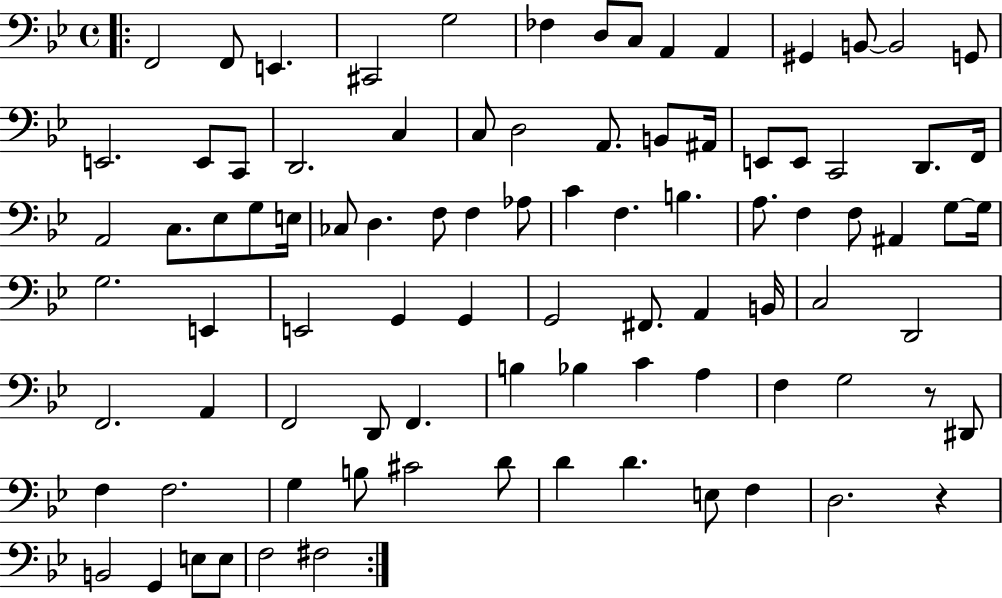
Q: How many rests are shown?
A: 2